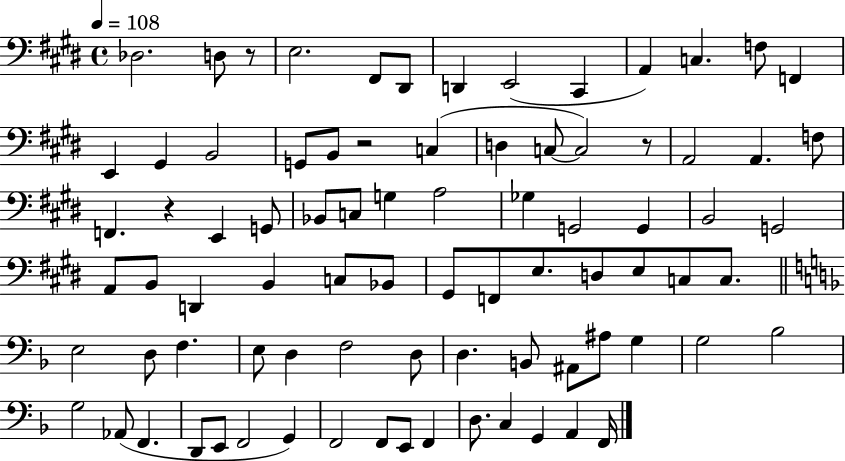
{
  \clef bass
  \time 4/4
  \defaultTimeSignature
  \key e \major
  \tempo 4 = 108
  des2. d8 r8 | e2. fis,8 dis,8 | d,4 e,2( cis,4 | a,4) c4. f8 f,4 | \break e,4 gis,4 b,2 | g,8 b,8 r2 c4( | d4 c8~ c2) r8 | a,2 a,4. f8 | \break f,4. r4 e,4 g,8 | bes,8 c8 g4 a2 | ges4 g,2 g,4 | b,2 g,2 | \break a,8 b,8 d,4 b,4 c8 bes,8 | gis,8 f,8 e8. d8 e8 c8 c8. | \bar "||" \break \key f \major e2 d8 f4. | e8 d4 f2 d8 | d4. b,8 ais,8 ais8 g4 | g2 bes2 | \break g2 aes,8( f,4. | d,8 e,8 f,2 g,4) | f,2 f,8 e,8 f,4 | d8. c4 g,4 a,4 f,16 | \break \bar "|."
}